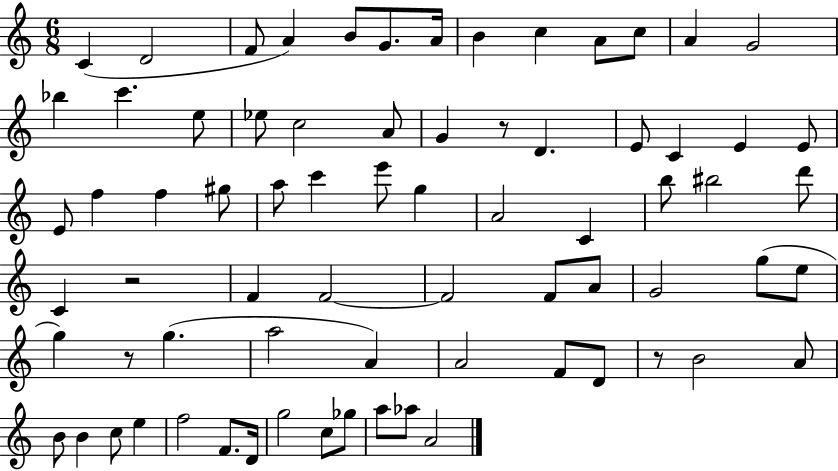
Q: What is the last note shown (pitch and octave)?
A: A4